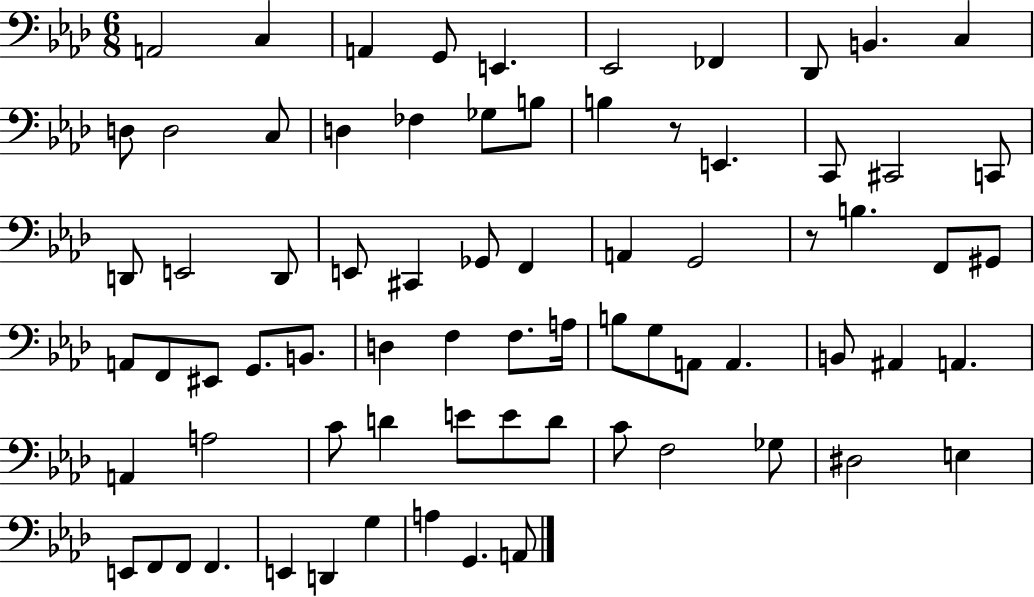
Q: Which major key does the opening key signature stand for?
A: Ab major